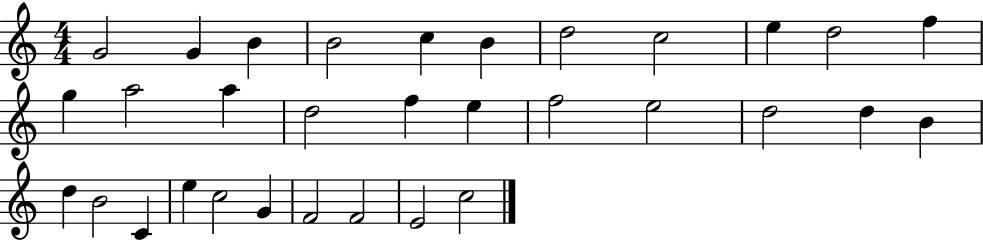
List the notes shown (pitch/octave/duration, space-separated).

G4/h G4/q B4/q B4/h C5/q B4/q D5/h C5/h E5/q D5/h F5/q G5/q A5/h A5/q D5/h F5/q E5/q F5/h E5/h D5/h D5/q B4/q D5/q B4/h C4/q E5/q C5/h G4/q F4/h F4/h E4/h C5/h